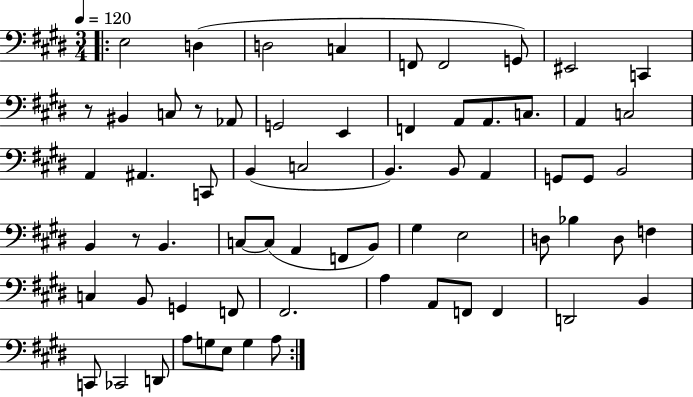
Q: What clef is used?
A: bass